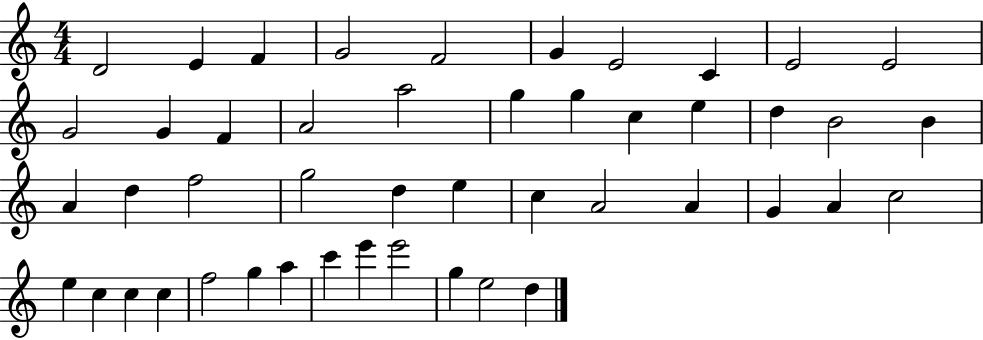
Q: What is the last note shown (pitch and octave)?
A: D5